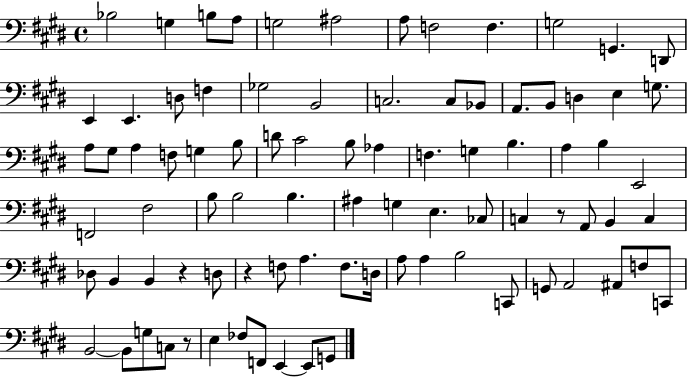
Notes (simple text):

Bb3/h G3/q B3/e A3/e G3/h A#3/h A3/e F3/h F3/q. G3/h G2/q. D2/e E2/q E2/q. D3/e F3/q Gb3/h B2/h C3/h. C3/e Bb2/e A2/e. B2/e D3/q E3/q G3/e. A3/e G#3/e A3/q F3/e G3/q B3/e D4/e C#4/h B3/e Ab3/q F3/q. G3/q B3/q. A3/q B3/q E2/h F2/h F#3/h B3/e B3/h B3/q. A#3/q G3/q E3/q. Cb3/e C3/q R/e A2/e B2/q C3/q Db3/e B2/q B2/q R/q D3/e R/q F3/e A3/q. F3/e. D3/s A3/e A3/q B3/h C2/e G2/e A2/h A#2/e F3/e C2/e B2/h B2/e G3/e C3/e R/e E3/q Fb3/e F2/e E2/q E2/e G2/e